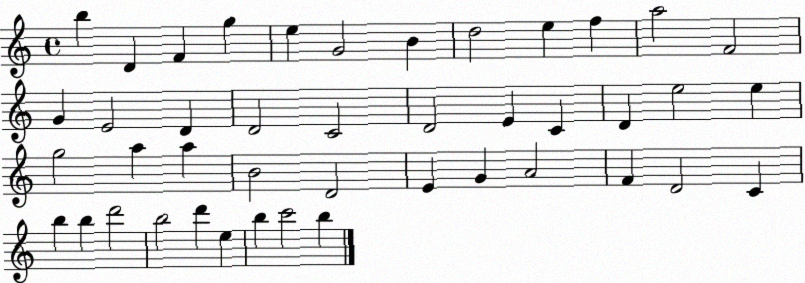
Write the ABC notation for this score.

X:1
T:
M:C
L:1/8
K:C
b2 D2 F2 g2 | e2 G4 B2 | d4 e2 f2 | a4 F4 |
G2 E4 D2 | D4 C4 | D4 E2 C2 | D2 e4 e2 |
g4 a2 a2 | B4 D4 | E2 G2 A4 | F2 D4 C2 |
b2 b2 d'4 | b4 d'2 e2 | b2 c'4 b2 |]